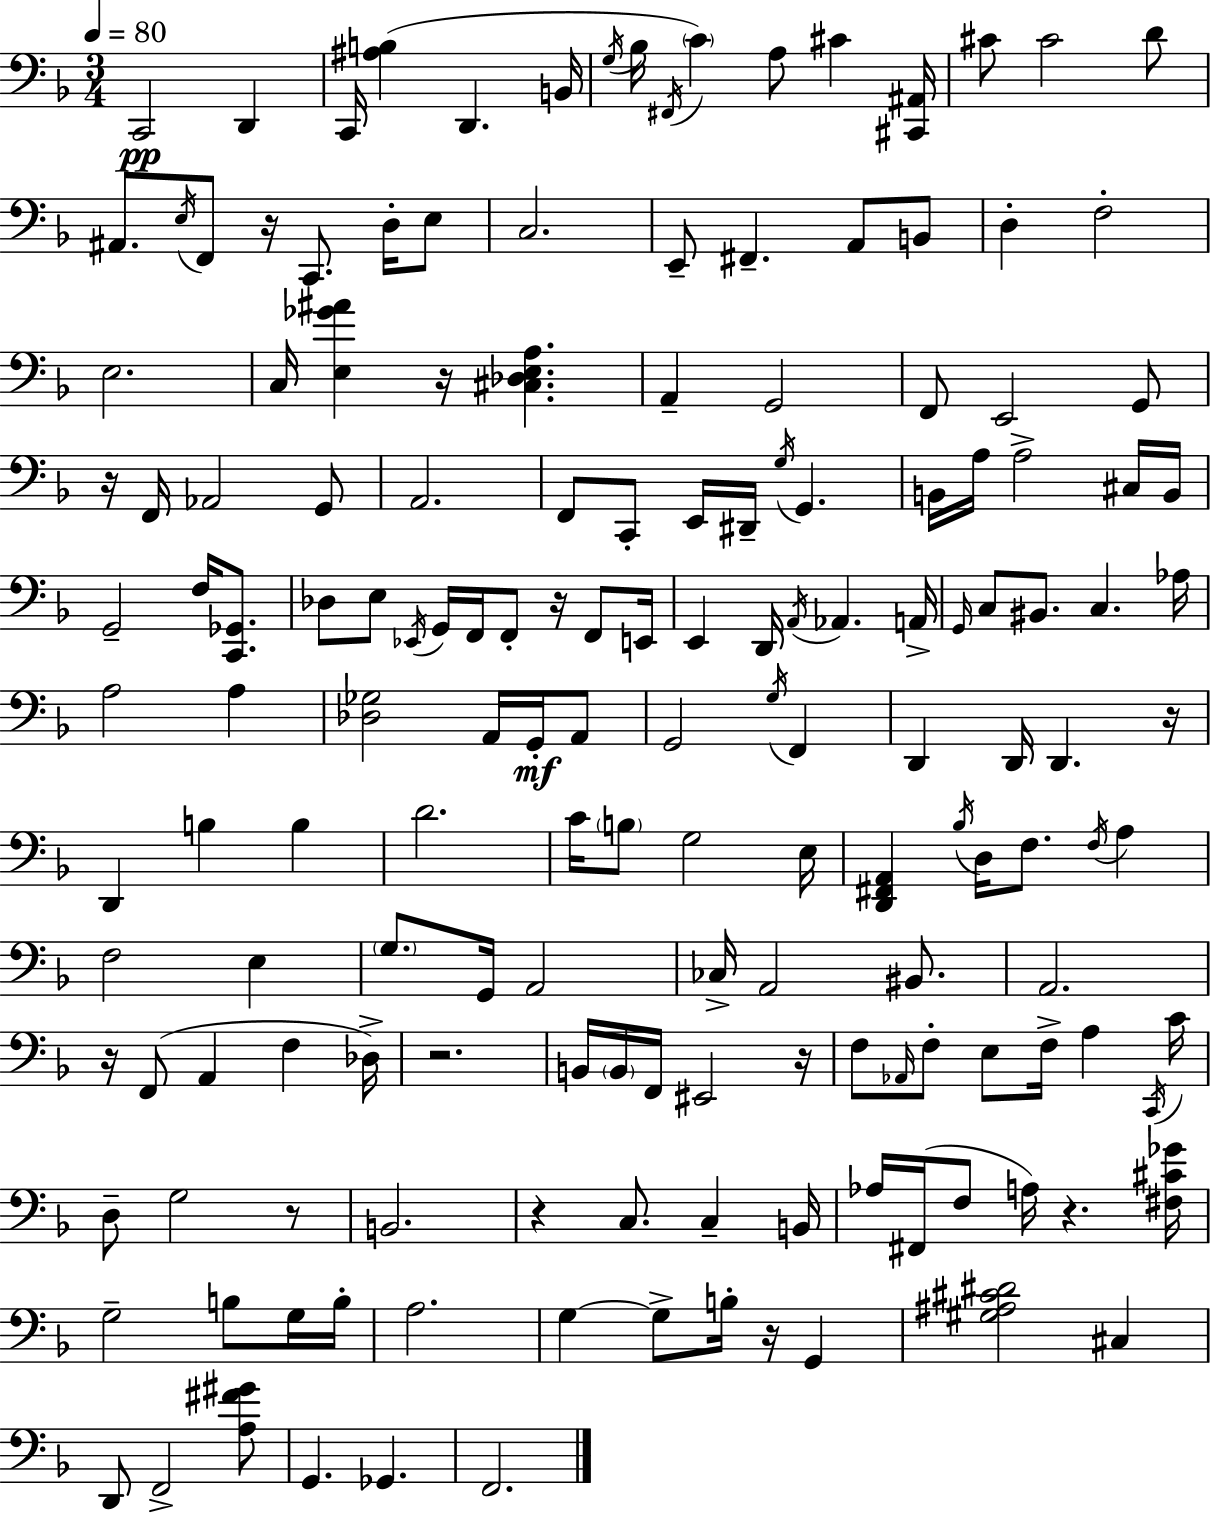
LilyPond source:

{
  \clef bass
  \numericTimeSignature
  \time 3/4
  \key d \minor
  \tempo 4 = 80
  c,2\pp d,4 | c,16 <ais b>4( d,4. b,16 | \acciaccatura { g16 } bes16 \acciaccatura { fis,16 }) \parenthesize c'4 a8 cis'4 <cis, ais,>16 | cis'8 cis'2 d'8 | \break ais,8. \acciaccatura { e16 } f,8 r16 c,8. d16-. e8 | c2. | e,8-- fis,4.-- a,8 b,8 | d4-. f2-. | \break e2. | c16 <e ges' ais'>4 r16 <cis des e a>4. | a,4-- g,2 | f,8 e,2 g,8 | \break r16 f,16 aes,2 g,8 | a,2. | f,8 c,8-. e,16 dis,16-- \acciaccatura { g16 } g,4. | b,16 a16 a2-> cis16 b,16 | \break g,2-- f16 <c, ges,>8. | des8 e8 \acciaccatura { ees,16 } g,16 f,16 f,8-. r16 f,8 e,16 | e,4 d,16 \acciaccatura { a,16 } aes,4. a,16-> | \grace { g,16 } c8 bis,8. c4. aes16 | \break a2 a4 | <des ges>2 a,16 g,16-.\mf a,8 | g,2 \acciaccatura { g16 } f,4 | d,4 d,16 d,4. r16 | \break d,4 b4 b4 | d'2. | c'16 \parenthesize b8 g2 e16 | <d, fis, a,>4 \acciaccatura { bes16 } d16 f8. \acciaccatura { f16 } a4 | \break f2 e4 | \parenthesize g8. g,16 a,2 | ces16-> a,2 bis,8. | a,2. | \break r16 f,8( a,4 f4 des16->) | r2. | b,16 \parenthesize b,16 f,16 eis,2 r16 | f8 \grace { aes,16 } f8-. e8 f16-> a4 \acciaccatura { c,16 } c'16 | \break d8-- g2 r8 | b,2. | r4 c8. c4-- b,16 | aes16 fis,16( f8 a16) r4. <fis cis' ges'>16 | \break g2-- b8 g16 b16-. | a2. | g4~ g8-> b16-. r16 g,4 | <gis ais cis' dis'>2 cis4 | \break d,8 f,2-> <a fis' gis'>8 | g,4. ges,4. | f,2. | \bar "|."
}